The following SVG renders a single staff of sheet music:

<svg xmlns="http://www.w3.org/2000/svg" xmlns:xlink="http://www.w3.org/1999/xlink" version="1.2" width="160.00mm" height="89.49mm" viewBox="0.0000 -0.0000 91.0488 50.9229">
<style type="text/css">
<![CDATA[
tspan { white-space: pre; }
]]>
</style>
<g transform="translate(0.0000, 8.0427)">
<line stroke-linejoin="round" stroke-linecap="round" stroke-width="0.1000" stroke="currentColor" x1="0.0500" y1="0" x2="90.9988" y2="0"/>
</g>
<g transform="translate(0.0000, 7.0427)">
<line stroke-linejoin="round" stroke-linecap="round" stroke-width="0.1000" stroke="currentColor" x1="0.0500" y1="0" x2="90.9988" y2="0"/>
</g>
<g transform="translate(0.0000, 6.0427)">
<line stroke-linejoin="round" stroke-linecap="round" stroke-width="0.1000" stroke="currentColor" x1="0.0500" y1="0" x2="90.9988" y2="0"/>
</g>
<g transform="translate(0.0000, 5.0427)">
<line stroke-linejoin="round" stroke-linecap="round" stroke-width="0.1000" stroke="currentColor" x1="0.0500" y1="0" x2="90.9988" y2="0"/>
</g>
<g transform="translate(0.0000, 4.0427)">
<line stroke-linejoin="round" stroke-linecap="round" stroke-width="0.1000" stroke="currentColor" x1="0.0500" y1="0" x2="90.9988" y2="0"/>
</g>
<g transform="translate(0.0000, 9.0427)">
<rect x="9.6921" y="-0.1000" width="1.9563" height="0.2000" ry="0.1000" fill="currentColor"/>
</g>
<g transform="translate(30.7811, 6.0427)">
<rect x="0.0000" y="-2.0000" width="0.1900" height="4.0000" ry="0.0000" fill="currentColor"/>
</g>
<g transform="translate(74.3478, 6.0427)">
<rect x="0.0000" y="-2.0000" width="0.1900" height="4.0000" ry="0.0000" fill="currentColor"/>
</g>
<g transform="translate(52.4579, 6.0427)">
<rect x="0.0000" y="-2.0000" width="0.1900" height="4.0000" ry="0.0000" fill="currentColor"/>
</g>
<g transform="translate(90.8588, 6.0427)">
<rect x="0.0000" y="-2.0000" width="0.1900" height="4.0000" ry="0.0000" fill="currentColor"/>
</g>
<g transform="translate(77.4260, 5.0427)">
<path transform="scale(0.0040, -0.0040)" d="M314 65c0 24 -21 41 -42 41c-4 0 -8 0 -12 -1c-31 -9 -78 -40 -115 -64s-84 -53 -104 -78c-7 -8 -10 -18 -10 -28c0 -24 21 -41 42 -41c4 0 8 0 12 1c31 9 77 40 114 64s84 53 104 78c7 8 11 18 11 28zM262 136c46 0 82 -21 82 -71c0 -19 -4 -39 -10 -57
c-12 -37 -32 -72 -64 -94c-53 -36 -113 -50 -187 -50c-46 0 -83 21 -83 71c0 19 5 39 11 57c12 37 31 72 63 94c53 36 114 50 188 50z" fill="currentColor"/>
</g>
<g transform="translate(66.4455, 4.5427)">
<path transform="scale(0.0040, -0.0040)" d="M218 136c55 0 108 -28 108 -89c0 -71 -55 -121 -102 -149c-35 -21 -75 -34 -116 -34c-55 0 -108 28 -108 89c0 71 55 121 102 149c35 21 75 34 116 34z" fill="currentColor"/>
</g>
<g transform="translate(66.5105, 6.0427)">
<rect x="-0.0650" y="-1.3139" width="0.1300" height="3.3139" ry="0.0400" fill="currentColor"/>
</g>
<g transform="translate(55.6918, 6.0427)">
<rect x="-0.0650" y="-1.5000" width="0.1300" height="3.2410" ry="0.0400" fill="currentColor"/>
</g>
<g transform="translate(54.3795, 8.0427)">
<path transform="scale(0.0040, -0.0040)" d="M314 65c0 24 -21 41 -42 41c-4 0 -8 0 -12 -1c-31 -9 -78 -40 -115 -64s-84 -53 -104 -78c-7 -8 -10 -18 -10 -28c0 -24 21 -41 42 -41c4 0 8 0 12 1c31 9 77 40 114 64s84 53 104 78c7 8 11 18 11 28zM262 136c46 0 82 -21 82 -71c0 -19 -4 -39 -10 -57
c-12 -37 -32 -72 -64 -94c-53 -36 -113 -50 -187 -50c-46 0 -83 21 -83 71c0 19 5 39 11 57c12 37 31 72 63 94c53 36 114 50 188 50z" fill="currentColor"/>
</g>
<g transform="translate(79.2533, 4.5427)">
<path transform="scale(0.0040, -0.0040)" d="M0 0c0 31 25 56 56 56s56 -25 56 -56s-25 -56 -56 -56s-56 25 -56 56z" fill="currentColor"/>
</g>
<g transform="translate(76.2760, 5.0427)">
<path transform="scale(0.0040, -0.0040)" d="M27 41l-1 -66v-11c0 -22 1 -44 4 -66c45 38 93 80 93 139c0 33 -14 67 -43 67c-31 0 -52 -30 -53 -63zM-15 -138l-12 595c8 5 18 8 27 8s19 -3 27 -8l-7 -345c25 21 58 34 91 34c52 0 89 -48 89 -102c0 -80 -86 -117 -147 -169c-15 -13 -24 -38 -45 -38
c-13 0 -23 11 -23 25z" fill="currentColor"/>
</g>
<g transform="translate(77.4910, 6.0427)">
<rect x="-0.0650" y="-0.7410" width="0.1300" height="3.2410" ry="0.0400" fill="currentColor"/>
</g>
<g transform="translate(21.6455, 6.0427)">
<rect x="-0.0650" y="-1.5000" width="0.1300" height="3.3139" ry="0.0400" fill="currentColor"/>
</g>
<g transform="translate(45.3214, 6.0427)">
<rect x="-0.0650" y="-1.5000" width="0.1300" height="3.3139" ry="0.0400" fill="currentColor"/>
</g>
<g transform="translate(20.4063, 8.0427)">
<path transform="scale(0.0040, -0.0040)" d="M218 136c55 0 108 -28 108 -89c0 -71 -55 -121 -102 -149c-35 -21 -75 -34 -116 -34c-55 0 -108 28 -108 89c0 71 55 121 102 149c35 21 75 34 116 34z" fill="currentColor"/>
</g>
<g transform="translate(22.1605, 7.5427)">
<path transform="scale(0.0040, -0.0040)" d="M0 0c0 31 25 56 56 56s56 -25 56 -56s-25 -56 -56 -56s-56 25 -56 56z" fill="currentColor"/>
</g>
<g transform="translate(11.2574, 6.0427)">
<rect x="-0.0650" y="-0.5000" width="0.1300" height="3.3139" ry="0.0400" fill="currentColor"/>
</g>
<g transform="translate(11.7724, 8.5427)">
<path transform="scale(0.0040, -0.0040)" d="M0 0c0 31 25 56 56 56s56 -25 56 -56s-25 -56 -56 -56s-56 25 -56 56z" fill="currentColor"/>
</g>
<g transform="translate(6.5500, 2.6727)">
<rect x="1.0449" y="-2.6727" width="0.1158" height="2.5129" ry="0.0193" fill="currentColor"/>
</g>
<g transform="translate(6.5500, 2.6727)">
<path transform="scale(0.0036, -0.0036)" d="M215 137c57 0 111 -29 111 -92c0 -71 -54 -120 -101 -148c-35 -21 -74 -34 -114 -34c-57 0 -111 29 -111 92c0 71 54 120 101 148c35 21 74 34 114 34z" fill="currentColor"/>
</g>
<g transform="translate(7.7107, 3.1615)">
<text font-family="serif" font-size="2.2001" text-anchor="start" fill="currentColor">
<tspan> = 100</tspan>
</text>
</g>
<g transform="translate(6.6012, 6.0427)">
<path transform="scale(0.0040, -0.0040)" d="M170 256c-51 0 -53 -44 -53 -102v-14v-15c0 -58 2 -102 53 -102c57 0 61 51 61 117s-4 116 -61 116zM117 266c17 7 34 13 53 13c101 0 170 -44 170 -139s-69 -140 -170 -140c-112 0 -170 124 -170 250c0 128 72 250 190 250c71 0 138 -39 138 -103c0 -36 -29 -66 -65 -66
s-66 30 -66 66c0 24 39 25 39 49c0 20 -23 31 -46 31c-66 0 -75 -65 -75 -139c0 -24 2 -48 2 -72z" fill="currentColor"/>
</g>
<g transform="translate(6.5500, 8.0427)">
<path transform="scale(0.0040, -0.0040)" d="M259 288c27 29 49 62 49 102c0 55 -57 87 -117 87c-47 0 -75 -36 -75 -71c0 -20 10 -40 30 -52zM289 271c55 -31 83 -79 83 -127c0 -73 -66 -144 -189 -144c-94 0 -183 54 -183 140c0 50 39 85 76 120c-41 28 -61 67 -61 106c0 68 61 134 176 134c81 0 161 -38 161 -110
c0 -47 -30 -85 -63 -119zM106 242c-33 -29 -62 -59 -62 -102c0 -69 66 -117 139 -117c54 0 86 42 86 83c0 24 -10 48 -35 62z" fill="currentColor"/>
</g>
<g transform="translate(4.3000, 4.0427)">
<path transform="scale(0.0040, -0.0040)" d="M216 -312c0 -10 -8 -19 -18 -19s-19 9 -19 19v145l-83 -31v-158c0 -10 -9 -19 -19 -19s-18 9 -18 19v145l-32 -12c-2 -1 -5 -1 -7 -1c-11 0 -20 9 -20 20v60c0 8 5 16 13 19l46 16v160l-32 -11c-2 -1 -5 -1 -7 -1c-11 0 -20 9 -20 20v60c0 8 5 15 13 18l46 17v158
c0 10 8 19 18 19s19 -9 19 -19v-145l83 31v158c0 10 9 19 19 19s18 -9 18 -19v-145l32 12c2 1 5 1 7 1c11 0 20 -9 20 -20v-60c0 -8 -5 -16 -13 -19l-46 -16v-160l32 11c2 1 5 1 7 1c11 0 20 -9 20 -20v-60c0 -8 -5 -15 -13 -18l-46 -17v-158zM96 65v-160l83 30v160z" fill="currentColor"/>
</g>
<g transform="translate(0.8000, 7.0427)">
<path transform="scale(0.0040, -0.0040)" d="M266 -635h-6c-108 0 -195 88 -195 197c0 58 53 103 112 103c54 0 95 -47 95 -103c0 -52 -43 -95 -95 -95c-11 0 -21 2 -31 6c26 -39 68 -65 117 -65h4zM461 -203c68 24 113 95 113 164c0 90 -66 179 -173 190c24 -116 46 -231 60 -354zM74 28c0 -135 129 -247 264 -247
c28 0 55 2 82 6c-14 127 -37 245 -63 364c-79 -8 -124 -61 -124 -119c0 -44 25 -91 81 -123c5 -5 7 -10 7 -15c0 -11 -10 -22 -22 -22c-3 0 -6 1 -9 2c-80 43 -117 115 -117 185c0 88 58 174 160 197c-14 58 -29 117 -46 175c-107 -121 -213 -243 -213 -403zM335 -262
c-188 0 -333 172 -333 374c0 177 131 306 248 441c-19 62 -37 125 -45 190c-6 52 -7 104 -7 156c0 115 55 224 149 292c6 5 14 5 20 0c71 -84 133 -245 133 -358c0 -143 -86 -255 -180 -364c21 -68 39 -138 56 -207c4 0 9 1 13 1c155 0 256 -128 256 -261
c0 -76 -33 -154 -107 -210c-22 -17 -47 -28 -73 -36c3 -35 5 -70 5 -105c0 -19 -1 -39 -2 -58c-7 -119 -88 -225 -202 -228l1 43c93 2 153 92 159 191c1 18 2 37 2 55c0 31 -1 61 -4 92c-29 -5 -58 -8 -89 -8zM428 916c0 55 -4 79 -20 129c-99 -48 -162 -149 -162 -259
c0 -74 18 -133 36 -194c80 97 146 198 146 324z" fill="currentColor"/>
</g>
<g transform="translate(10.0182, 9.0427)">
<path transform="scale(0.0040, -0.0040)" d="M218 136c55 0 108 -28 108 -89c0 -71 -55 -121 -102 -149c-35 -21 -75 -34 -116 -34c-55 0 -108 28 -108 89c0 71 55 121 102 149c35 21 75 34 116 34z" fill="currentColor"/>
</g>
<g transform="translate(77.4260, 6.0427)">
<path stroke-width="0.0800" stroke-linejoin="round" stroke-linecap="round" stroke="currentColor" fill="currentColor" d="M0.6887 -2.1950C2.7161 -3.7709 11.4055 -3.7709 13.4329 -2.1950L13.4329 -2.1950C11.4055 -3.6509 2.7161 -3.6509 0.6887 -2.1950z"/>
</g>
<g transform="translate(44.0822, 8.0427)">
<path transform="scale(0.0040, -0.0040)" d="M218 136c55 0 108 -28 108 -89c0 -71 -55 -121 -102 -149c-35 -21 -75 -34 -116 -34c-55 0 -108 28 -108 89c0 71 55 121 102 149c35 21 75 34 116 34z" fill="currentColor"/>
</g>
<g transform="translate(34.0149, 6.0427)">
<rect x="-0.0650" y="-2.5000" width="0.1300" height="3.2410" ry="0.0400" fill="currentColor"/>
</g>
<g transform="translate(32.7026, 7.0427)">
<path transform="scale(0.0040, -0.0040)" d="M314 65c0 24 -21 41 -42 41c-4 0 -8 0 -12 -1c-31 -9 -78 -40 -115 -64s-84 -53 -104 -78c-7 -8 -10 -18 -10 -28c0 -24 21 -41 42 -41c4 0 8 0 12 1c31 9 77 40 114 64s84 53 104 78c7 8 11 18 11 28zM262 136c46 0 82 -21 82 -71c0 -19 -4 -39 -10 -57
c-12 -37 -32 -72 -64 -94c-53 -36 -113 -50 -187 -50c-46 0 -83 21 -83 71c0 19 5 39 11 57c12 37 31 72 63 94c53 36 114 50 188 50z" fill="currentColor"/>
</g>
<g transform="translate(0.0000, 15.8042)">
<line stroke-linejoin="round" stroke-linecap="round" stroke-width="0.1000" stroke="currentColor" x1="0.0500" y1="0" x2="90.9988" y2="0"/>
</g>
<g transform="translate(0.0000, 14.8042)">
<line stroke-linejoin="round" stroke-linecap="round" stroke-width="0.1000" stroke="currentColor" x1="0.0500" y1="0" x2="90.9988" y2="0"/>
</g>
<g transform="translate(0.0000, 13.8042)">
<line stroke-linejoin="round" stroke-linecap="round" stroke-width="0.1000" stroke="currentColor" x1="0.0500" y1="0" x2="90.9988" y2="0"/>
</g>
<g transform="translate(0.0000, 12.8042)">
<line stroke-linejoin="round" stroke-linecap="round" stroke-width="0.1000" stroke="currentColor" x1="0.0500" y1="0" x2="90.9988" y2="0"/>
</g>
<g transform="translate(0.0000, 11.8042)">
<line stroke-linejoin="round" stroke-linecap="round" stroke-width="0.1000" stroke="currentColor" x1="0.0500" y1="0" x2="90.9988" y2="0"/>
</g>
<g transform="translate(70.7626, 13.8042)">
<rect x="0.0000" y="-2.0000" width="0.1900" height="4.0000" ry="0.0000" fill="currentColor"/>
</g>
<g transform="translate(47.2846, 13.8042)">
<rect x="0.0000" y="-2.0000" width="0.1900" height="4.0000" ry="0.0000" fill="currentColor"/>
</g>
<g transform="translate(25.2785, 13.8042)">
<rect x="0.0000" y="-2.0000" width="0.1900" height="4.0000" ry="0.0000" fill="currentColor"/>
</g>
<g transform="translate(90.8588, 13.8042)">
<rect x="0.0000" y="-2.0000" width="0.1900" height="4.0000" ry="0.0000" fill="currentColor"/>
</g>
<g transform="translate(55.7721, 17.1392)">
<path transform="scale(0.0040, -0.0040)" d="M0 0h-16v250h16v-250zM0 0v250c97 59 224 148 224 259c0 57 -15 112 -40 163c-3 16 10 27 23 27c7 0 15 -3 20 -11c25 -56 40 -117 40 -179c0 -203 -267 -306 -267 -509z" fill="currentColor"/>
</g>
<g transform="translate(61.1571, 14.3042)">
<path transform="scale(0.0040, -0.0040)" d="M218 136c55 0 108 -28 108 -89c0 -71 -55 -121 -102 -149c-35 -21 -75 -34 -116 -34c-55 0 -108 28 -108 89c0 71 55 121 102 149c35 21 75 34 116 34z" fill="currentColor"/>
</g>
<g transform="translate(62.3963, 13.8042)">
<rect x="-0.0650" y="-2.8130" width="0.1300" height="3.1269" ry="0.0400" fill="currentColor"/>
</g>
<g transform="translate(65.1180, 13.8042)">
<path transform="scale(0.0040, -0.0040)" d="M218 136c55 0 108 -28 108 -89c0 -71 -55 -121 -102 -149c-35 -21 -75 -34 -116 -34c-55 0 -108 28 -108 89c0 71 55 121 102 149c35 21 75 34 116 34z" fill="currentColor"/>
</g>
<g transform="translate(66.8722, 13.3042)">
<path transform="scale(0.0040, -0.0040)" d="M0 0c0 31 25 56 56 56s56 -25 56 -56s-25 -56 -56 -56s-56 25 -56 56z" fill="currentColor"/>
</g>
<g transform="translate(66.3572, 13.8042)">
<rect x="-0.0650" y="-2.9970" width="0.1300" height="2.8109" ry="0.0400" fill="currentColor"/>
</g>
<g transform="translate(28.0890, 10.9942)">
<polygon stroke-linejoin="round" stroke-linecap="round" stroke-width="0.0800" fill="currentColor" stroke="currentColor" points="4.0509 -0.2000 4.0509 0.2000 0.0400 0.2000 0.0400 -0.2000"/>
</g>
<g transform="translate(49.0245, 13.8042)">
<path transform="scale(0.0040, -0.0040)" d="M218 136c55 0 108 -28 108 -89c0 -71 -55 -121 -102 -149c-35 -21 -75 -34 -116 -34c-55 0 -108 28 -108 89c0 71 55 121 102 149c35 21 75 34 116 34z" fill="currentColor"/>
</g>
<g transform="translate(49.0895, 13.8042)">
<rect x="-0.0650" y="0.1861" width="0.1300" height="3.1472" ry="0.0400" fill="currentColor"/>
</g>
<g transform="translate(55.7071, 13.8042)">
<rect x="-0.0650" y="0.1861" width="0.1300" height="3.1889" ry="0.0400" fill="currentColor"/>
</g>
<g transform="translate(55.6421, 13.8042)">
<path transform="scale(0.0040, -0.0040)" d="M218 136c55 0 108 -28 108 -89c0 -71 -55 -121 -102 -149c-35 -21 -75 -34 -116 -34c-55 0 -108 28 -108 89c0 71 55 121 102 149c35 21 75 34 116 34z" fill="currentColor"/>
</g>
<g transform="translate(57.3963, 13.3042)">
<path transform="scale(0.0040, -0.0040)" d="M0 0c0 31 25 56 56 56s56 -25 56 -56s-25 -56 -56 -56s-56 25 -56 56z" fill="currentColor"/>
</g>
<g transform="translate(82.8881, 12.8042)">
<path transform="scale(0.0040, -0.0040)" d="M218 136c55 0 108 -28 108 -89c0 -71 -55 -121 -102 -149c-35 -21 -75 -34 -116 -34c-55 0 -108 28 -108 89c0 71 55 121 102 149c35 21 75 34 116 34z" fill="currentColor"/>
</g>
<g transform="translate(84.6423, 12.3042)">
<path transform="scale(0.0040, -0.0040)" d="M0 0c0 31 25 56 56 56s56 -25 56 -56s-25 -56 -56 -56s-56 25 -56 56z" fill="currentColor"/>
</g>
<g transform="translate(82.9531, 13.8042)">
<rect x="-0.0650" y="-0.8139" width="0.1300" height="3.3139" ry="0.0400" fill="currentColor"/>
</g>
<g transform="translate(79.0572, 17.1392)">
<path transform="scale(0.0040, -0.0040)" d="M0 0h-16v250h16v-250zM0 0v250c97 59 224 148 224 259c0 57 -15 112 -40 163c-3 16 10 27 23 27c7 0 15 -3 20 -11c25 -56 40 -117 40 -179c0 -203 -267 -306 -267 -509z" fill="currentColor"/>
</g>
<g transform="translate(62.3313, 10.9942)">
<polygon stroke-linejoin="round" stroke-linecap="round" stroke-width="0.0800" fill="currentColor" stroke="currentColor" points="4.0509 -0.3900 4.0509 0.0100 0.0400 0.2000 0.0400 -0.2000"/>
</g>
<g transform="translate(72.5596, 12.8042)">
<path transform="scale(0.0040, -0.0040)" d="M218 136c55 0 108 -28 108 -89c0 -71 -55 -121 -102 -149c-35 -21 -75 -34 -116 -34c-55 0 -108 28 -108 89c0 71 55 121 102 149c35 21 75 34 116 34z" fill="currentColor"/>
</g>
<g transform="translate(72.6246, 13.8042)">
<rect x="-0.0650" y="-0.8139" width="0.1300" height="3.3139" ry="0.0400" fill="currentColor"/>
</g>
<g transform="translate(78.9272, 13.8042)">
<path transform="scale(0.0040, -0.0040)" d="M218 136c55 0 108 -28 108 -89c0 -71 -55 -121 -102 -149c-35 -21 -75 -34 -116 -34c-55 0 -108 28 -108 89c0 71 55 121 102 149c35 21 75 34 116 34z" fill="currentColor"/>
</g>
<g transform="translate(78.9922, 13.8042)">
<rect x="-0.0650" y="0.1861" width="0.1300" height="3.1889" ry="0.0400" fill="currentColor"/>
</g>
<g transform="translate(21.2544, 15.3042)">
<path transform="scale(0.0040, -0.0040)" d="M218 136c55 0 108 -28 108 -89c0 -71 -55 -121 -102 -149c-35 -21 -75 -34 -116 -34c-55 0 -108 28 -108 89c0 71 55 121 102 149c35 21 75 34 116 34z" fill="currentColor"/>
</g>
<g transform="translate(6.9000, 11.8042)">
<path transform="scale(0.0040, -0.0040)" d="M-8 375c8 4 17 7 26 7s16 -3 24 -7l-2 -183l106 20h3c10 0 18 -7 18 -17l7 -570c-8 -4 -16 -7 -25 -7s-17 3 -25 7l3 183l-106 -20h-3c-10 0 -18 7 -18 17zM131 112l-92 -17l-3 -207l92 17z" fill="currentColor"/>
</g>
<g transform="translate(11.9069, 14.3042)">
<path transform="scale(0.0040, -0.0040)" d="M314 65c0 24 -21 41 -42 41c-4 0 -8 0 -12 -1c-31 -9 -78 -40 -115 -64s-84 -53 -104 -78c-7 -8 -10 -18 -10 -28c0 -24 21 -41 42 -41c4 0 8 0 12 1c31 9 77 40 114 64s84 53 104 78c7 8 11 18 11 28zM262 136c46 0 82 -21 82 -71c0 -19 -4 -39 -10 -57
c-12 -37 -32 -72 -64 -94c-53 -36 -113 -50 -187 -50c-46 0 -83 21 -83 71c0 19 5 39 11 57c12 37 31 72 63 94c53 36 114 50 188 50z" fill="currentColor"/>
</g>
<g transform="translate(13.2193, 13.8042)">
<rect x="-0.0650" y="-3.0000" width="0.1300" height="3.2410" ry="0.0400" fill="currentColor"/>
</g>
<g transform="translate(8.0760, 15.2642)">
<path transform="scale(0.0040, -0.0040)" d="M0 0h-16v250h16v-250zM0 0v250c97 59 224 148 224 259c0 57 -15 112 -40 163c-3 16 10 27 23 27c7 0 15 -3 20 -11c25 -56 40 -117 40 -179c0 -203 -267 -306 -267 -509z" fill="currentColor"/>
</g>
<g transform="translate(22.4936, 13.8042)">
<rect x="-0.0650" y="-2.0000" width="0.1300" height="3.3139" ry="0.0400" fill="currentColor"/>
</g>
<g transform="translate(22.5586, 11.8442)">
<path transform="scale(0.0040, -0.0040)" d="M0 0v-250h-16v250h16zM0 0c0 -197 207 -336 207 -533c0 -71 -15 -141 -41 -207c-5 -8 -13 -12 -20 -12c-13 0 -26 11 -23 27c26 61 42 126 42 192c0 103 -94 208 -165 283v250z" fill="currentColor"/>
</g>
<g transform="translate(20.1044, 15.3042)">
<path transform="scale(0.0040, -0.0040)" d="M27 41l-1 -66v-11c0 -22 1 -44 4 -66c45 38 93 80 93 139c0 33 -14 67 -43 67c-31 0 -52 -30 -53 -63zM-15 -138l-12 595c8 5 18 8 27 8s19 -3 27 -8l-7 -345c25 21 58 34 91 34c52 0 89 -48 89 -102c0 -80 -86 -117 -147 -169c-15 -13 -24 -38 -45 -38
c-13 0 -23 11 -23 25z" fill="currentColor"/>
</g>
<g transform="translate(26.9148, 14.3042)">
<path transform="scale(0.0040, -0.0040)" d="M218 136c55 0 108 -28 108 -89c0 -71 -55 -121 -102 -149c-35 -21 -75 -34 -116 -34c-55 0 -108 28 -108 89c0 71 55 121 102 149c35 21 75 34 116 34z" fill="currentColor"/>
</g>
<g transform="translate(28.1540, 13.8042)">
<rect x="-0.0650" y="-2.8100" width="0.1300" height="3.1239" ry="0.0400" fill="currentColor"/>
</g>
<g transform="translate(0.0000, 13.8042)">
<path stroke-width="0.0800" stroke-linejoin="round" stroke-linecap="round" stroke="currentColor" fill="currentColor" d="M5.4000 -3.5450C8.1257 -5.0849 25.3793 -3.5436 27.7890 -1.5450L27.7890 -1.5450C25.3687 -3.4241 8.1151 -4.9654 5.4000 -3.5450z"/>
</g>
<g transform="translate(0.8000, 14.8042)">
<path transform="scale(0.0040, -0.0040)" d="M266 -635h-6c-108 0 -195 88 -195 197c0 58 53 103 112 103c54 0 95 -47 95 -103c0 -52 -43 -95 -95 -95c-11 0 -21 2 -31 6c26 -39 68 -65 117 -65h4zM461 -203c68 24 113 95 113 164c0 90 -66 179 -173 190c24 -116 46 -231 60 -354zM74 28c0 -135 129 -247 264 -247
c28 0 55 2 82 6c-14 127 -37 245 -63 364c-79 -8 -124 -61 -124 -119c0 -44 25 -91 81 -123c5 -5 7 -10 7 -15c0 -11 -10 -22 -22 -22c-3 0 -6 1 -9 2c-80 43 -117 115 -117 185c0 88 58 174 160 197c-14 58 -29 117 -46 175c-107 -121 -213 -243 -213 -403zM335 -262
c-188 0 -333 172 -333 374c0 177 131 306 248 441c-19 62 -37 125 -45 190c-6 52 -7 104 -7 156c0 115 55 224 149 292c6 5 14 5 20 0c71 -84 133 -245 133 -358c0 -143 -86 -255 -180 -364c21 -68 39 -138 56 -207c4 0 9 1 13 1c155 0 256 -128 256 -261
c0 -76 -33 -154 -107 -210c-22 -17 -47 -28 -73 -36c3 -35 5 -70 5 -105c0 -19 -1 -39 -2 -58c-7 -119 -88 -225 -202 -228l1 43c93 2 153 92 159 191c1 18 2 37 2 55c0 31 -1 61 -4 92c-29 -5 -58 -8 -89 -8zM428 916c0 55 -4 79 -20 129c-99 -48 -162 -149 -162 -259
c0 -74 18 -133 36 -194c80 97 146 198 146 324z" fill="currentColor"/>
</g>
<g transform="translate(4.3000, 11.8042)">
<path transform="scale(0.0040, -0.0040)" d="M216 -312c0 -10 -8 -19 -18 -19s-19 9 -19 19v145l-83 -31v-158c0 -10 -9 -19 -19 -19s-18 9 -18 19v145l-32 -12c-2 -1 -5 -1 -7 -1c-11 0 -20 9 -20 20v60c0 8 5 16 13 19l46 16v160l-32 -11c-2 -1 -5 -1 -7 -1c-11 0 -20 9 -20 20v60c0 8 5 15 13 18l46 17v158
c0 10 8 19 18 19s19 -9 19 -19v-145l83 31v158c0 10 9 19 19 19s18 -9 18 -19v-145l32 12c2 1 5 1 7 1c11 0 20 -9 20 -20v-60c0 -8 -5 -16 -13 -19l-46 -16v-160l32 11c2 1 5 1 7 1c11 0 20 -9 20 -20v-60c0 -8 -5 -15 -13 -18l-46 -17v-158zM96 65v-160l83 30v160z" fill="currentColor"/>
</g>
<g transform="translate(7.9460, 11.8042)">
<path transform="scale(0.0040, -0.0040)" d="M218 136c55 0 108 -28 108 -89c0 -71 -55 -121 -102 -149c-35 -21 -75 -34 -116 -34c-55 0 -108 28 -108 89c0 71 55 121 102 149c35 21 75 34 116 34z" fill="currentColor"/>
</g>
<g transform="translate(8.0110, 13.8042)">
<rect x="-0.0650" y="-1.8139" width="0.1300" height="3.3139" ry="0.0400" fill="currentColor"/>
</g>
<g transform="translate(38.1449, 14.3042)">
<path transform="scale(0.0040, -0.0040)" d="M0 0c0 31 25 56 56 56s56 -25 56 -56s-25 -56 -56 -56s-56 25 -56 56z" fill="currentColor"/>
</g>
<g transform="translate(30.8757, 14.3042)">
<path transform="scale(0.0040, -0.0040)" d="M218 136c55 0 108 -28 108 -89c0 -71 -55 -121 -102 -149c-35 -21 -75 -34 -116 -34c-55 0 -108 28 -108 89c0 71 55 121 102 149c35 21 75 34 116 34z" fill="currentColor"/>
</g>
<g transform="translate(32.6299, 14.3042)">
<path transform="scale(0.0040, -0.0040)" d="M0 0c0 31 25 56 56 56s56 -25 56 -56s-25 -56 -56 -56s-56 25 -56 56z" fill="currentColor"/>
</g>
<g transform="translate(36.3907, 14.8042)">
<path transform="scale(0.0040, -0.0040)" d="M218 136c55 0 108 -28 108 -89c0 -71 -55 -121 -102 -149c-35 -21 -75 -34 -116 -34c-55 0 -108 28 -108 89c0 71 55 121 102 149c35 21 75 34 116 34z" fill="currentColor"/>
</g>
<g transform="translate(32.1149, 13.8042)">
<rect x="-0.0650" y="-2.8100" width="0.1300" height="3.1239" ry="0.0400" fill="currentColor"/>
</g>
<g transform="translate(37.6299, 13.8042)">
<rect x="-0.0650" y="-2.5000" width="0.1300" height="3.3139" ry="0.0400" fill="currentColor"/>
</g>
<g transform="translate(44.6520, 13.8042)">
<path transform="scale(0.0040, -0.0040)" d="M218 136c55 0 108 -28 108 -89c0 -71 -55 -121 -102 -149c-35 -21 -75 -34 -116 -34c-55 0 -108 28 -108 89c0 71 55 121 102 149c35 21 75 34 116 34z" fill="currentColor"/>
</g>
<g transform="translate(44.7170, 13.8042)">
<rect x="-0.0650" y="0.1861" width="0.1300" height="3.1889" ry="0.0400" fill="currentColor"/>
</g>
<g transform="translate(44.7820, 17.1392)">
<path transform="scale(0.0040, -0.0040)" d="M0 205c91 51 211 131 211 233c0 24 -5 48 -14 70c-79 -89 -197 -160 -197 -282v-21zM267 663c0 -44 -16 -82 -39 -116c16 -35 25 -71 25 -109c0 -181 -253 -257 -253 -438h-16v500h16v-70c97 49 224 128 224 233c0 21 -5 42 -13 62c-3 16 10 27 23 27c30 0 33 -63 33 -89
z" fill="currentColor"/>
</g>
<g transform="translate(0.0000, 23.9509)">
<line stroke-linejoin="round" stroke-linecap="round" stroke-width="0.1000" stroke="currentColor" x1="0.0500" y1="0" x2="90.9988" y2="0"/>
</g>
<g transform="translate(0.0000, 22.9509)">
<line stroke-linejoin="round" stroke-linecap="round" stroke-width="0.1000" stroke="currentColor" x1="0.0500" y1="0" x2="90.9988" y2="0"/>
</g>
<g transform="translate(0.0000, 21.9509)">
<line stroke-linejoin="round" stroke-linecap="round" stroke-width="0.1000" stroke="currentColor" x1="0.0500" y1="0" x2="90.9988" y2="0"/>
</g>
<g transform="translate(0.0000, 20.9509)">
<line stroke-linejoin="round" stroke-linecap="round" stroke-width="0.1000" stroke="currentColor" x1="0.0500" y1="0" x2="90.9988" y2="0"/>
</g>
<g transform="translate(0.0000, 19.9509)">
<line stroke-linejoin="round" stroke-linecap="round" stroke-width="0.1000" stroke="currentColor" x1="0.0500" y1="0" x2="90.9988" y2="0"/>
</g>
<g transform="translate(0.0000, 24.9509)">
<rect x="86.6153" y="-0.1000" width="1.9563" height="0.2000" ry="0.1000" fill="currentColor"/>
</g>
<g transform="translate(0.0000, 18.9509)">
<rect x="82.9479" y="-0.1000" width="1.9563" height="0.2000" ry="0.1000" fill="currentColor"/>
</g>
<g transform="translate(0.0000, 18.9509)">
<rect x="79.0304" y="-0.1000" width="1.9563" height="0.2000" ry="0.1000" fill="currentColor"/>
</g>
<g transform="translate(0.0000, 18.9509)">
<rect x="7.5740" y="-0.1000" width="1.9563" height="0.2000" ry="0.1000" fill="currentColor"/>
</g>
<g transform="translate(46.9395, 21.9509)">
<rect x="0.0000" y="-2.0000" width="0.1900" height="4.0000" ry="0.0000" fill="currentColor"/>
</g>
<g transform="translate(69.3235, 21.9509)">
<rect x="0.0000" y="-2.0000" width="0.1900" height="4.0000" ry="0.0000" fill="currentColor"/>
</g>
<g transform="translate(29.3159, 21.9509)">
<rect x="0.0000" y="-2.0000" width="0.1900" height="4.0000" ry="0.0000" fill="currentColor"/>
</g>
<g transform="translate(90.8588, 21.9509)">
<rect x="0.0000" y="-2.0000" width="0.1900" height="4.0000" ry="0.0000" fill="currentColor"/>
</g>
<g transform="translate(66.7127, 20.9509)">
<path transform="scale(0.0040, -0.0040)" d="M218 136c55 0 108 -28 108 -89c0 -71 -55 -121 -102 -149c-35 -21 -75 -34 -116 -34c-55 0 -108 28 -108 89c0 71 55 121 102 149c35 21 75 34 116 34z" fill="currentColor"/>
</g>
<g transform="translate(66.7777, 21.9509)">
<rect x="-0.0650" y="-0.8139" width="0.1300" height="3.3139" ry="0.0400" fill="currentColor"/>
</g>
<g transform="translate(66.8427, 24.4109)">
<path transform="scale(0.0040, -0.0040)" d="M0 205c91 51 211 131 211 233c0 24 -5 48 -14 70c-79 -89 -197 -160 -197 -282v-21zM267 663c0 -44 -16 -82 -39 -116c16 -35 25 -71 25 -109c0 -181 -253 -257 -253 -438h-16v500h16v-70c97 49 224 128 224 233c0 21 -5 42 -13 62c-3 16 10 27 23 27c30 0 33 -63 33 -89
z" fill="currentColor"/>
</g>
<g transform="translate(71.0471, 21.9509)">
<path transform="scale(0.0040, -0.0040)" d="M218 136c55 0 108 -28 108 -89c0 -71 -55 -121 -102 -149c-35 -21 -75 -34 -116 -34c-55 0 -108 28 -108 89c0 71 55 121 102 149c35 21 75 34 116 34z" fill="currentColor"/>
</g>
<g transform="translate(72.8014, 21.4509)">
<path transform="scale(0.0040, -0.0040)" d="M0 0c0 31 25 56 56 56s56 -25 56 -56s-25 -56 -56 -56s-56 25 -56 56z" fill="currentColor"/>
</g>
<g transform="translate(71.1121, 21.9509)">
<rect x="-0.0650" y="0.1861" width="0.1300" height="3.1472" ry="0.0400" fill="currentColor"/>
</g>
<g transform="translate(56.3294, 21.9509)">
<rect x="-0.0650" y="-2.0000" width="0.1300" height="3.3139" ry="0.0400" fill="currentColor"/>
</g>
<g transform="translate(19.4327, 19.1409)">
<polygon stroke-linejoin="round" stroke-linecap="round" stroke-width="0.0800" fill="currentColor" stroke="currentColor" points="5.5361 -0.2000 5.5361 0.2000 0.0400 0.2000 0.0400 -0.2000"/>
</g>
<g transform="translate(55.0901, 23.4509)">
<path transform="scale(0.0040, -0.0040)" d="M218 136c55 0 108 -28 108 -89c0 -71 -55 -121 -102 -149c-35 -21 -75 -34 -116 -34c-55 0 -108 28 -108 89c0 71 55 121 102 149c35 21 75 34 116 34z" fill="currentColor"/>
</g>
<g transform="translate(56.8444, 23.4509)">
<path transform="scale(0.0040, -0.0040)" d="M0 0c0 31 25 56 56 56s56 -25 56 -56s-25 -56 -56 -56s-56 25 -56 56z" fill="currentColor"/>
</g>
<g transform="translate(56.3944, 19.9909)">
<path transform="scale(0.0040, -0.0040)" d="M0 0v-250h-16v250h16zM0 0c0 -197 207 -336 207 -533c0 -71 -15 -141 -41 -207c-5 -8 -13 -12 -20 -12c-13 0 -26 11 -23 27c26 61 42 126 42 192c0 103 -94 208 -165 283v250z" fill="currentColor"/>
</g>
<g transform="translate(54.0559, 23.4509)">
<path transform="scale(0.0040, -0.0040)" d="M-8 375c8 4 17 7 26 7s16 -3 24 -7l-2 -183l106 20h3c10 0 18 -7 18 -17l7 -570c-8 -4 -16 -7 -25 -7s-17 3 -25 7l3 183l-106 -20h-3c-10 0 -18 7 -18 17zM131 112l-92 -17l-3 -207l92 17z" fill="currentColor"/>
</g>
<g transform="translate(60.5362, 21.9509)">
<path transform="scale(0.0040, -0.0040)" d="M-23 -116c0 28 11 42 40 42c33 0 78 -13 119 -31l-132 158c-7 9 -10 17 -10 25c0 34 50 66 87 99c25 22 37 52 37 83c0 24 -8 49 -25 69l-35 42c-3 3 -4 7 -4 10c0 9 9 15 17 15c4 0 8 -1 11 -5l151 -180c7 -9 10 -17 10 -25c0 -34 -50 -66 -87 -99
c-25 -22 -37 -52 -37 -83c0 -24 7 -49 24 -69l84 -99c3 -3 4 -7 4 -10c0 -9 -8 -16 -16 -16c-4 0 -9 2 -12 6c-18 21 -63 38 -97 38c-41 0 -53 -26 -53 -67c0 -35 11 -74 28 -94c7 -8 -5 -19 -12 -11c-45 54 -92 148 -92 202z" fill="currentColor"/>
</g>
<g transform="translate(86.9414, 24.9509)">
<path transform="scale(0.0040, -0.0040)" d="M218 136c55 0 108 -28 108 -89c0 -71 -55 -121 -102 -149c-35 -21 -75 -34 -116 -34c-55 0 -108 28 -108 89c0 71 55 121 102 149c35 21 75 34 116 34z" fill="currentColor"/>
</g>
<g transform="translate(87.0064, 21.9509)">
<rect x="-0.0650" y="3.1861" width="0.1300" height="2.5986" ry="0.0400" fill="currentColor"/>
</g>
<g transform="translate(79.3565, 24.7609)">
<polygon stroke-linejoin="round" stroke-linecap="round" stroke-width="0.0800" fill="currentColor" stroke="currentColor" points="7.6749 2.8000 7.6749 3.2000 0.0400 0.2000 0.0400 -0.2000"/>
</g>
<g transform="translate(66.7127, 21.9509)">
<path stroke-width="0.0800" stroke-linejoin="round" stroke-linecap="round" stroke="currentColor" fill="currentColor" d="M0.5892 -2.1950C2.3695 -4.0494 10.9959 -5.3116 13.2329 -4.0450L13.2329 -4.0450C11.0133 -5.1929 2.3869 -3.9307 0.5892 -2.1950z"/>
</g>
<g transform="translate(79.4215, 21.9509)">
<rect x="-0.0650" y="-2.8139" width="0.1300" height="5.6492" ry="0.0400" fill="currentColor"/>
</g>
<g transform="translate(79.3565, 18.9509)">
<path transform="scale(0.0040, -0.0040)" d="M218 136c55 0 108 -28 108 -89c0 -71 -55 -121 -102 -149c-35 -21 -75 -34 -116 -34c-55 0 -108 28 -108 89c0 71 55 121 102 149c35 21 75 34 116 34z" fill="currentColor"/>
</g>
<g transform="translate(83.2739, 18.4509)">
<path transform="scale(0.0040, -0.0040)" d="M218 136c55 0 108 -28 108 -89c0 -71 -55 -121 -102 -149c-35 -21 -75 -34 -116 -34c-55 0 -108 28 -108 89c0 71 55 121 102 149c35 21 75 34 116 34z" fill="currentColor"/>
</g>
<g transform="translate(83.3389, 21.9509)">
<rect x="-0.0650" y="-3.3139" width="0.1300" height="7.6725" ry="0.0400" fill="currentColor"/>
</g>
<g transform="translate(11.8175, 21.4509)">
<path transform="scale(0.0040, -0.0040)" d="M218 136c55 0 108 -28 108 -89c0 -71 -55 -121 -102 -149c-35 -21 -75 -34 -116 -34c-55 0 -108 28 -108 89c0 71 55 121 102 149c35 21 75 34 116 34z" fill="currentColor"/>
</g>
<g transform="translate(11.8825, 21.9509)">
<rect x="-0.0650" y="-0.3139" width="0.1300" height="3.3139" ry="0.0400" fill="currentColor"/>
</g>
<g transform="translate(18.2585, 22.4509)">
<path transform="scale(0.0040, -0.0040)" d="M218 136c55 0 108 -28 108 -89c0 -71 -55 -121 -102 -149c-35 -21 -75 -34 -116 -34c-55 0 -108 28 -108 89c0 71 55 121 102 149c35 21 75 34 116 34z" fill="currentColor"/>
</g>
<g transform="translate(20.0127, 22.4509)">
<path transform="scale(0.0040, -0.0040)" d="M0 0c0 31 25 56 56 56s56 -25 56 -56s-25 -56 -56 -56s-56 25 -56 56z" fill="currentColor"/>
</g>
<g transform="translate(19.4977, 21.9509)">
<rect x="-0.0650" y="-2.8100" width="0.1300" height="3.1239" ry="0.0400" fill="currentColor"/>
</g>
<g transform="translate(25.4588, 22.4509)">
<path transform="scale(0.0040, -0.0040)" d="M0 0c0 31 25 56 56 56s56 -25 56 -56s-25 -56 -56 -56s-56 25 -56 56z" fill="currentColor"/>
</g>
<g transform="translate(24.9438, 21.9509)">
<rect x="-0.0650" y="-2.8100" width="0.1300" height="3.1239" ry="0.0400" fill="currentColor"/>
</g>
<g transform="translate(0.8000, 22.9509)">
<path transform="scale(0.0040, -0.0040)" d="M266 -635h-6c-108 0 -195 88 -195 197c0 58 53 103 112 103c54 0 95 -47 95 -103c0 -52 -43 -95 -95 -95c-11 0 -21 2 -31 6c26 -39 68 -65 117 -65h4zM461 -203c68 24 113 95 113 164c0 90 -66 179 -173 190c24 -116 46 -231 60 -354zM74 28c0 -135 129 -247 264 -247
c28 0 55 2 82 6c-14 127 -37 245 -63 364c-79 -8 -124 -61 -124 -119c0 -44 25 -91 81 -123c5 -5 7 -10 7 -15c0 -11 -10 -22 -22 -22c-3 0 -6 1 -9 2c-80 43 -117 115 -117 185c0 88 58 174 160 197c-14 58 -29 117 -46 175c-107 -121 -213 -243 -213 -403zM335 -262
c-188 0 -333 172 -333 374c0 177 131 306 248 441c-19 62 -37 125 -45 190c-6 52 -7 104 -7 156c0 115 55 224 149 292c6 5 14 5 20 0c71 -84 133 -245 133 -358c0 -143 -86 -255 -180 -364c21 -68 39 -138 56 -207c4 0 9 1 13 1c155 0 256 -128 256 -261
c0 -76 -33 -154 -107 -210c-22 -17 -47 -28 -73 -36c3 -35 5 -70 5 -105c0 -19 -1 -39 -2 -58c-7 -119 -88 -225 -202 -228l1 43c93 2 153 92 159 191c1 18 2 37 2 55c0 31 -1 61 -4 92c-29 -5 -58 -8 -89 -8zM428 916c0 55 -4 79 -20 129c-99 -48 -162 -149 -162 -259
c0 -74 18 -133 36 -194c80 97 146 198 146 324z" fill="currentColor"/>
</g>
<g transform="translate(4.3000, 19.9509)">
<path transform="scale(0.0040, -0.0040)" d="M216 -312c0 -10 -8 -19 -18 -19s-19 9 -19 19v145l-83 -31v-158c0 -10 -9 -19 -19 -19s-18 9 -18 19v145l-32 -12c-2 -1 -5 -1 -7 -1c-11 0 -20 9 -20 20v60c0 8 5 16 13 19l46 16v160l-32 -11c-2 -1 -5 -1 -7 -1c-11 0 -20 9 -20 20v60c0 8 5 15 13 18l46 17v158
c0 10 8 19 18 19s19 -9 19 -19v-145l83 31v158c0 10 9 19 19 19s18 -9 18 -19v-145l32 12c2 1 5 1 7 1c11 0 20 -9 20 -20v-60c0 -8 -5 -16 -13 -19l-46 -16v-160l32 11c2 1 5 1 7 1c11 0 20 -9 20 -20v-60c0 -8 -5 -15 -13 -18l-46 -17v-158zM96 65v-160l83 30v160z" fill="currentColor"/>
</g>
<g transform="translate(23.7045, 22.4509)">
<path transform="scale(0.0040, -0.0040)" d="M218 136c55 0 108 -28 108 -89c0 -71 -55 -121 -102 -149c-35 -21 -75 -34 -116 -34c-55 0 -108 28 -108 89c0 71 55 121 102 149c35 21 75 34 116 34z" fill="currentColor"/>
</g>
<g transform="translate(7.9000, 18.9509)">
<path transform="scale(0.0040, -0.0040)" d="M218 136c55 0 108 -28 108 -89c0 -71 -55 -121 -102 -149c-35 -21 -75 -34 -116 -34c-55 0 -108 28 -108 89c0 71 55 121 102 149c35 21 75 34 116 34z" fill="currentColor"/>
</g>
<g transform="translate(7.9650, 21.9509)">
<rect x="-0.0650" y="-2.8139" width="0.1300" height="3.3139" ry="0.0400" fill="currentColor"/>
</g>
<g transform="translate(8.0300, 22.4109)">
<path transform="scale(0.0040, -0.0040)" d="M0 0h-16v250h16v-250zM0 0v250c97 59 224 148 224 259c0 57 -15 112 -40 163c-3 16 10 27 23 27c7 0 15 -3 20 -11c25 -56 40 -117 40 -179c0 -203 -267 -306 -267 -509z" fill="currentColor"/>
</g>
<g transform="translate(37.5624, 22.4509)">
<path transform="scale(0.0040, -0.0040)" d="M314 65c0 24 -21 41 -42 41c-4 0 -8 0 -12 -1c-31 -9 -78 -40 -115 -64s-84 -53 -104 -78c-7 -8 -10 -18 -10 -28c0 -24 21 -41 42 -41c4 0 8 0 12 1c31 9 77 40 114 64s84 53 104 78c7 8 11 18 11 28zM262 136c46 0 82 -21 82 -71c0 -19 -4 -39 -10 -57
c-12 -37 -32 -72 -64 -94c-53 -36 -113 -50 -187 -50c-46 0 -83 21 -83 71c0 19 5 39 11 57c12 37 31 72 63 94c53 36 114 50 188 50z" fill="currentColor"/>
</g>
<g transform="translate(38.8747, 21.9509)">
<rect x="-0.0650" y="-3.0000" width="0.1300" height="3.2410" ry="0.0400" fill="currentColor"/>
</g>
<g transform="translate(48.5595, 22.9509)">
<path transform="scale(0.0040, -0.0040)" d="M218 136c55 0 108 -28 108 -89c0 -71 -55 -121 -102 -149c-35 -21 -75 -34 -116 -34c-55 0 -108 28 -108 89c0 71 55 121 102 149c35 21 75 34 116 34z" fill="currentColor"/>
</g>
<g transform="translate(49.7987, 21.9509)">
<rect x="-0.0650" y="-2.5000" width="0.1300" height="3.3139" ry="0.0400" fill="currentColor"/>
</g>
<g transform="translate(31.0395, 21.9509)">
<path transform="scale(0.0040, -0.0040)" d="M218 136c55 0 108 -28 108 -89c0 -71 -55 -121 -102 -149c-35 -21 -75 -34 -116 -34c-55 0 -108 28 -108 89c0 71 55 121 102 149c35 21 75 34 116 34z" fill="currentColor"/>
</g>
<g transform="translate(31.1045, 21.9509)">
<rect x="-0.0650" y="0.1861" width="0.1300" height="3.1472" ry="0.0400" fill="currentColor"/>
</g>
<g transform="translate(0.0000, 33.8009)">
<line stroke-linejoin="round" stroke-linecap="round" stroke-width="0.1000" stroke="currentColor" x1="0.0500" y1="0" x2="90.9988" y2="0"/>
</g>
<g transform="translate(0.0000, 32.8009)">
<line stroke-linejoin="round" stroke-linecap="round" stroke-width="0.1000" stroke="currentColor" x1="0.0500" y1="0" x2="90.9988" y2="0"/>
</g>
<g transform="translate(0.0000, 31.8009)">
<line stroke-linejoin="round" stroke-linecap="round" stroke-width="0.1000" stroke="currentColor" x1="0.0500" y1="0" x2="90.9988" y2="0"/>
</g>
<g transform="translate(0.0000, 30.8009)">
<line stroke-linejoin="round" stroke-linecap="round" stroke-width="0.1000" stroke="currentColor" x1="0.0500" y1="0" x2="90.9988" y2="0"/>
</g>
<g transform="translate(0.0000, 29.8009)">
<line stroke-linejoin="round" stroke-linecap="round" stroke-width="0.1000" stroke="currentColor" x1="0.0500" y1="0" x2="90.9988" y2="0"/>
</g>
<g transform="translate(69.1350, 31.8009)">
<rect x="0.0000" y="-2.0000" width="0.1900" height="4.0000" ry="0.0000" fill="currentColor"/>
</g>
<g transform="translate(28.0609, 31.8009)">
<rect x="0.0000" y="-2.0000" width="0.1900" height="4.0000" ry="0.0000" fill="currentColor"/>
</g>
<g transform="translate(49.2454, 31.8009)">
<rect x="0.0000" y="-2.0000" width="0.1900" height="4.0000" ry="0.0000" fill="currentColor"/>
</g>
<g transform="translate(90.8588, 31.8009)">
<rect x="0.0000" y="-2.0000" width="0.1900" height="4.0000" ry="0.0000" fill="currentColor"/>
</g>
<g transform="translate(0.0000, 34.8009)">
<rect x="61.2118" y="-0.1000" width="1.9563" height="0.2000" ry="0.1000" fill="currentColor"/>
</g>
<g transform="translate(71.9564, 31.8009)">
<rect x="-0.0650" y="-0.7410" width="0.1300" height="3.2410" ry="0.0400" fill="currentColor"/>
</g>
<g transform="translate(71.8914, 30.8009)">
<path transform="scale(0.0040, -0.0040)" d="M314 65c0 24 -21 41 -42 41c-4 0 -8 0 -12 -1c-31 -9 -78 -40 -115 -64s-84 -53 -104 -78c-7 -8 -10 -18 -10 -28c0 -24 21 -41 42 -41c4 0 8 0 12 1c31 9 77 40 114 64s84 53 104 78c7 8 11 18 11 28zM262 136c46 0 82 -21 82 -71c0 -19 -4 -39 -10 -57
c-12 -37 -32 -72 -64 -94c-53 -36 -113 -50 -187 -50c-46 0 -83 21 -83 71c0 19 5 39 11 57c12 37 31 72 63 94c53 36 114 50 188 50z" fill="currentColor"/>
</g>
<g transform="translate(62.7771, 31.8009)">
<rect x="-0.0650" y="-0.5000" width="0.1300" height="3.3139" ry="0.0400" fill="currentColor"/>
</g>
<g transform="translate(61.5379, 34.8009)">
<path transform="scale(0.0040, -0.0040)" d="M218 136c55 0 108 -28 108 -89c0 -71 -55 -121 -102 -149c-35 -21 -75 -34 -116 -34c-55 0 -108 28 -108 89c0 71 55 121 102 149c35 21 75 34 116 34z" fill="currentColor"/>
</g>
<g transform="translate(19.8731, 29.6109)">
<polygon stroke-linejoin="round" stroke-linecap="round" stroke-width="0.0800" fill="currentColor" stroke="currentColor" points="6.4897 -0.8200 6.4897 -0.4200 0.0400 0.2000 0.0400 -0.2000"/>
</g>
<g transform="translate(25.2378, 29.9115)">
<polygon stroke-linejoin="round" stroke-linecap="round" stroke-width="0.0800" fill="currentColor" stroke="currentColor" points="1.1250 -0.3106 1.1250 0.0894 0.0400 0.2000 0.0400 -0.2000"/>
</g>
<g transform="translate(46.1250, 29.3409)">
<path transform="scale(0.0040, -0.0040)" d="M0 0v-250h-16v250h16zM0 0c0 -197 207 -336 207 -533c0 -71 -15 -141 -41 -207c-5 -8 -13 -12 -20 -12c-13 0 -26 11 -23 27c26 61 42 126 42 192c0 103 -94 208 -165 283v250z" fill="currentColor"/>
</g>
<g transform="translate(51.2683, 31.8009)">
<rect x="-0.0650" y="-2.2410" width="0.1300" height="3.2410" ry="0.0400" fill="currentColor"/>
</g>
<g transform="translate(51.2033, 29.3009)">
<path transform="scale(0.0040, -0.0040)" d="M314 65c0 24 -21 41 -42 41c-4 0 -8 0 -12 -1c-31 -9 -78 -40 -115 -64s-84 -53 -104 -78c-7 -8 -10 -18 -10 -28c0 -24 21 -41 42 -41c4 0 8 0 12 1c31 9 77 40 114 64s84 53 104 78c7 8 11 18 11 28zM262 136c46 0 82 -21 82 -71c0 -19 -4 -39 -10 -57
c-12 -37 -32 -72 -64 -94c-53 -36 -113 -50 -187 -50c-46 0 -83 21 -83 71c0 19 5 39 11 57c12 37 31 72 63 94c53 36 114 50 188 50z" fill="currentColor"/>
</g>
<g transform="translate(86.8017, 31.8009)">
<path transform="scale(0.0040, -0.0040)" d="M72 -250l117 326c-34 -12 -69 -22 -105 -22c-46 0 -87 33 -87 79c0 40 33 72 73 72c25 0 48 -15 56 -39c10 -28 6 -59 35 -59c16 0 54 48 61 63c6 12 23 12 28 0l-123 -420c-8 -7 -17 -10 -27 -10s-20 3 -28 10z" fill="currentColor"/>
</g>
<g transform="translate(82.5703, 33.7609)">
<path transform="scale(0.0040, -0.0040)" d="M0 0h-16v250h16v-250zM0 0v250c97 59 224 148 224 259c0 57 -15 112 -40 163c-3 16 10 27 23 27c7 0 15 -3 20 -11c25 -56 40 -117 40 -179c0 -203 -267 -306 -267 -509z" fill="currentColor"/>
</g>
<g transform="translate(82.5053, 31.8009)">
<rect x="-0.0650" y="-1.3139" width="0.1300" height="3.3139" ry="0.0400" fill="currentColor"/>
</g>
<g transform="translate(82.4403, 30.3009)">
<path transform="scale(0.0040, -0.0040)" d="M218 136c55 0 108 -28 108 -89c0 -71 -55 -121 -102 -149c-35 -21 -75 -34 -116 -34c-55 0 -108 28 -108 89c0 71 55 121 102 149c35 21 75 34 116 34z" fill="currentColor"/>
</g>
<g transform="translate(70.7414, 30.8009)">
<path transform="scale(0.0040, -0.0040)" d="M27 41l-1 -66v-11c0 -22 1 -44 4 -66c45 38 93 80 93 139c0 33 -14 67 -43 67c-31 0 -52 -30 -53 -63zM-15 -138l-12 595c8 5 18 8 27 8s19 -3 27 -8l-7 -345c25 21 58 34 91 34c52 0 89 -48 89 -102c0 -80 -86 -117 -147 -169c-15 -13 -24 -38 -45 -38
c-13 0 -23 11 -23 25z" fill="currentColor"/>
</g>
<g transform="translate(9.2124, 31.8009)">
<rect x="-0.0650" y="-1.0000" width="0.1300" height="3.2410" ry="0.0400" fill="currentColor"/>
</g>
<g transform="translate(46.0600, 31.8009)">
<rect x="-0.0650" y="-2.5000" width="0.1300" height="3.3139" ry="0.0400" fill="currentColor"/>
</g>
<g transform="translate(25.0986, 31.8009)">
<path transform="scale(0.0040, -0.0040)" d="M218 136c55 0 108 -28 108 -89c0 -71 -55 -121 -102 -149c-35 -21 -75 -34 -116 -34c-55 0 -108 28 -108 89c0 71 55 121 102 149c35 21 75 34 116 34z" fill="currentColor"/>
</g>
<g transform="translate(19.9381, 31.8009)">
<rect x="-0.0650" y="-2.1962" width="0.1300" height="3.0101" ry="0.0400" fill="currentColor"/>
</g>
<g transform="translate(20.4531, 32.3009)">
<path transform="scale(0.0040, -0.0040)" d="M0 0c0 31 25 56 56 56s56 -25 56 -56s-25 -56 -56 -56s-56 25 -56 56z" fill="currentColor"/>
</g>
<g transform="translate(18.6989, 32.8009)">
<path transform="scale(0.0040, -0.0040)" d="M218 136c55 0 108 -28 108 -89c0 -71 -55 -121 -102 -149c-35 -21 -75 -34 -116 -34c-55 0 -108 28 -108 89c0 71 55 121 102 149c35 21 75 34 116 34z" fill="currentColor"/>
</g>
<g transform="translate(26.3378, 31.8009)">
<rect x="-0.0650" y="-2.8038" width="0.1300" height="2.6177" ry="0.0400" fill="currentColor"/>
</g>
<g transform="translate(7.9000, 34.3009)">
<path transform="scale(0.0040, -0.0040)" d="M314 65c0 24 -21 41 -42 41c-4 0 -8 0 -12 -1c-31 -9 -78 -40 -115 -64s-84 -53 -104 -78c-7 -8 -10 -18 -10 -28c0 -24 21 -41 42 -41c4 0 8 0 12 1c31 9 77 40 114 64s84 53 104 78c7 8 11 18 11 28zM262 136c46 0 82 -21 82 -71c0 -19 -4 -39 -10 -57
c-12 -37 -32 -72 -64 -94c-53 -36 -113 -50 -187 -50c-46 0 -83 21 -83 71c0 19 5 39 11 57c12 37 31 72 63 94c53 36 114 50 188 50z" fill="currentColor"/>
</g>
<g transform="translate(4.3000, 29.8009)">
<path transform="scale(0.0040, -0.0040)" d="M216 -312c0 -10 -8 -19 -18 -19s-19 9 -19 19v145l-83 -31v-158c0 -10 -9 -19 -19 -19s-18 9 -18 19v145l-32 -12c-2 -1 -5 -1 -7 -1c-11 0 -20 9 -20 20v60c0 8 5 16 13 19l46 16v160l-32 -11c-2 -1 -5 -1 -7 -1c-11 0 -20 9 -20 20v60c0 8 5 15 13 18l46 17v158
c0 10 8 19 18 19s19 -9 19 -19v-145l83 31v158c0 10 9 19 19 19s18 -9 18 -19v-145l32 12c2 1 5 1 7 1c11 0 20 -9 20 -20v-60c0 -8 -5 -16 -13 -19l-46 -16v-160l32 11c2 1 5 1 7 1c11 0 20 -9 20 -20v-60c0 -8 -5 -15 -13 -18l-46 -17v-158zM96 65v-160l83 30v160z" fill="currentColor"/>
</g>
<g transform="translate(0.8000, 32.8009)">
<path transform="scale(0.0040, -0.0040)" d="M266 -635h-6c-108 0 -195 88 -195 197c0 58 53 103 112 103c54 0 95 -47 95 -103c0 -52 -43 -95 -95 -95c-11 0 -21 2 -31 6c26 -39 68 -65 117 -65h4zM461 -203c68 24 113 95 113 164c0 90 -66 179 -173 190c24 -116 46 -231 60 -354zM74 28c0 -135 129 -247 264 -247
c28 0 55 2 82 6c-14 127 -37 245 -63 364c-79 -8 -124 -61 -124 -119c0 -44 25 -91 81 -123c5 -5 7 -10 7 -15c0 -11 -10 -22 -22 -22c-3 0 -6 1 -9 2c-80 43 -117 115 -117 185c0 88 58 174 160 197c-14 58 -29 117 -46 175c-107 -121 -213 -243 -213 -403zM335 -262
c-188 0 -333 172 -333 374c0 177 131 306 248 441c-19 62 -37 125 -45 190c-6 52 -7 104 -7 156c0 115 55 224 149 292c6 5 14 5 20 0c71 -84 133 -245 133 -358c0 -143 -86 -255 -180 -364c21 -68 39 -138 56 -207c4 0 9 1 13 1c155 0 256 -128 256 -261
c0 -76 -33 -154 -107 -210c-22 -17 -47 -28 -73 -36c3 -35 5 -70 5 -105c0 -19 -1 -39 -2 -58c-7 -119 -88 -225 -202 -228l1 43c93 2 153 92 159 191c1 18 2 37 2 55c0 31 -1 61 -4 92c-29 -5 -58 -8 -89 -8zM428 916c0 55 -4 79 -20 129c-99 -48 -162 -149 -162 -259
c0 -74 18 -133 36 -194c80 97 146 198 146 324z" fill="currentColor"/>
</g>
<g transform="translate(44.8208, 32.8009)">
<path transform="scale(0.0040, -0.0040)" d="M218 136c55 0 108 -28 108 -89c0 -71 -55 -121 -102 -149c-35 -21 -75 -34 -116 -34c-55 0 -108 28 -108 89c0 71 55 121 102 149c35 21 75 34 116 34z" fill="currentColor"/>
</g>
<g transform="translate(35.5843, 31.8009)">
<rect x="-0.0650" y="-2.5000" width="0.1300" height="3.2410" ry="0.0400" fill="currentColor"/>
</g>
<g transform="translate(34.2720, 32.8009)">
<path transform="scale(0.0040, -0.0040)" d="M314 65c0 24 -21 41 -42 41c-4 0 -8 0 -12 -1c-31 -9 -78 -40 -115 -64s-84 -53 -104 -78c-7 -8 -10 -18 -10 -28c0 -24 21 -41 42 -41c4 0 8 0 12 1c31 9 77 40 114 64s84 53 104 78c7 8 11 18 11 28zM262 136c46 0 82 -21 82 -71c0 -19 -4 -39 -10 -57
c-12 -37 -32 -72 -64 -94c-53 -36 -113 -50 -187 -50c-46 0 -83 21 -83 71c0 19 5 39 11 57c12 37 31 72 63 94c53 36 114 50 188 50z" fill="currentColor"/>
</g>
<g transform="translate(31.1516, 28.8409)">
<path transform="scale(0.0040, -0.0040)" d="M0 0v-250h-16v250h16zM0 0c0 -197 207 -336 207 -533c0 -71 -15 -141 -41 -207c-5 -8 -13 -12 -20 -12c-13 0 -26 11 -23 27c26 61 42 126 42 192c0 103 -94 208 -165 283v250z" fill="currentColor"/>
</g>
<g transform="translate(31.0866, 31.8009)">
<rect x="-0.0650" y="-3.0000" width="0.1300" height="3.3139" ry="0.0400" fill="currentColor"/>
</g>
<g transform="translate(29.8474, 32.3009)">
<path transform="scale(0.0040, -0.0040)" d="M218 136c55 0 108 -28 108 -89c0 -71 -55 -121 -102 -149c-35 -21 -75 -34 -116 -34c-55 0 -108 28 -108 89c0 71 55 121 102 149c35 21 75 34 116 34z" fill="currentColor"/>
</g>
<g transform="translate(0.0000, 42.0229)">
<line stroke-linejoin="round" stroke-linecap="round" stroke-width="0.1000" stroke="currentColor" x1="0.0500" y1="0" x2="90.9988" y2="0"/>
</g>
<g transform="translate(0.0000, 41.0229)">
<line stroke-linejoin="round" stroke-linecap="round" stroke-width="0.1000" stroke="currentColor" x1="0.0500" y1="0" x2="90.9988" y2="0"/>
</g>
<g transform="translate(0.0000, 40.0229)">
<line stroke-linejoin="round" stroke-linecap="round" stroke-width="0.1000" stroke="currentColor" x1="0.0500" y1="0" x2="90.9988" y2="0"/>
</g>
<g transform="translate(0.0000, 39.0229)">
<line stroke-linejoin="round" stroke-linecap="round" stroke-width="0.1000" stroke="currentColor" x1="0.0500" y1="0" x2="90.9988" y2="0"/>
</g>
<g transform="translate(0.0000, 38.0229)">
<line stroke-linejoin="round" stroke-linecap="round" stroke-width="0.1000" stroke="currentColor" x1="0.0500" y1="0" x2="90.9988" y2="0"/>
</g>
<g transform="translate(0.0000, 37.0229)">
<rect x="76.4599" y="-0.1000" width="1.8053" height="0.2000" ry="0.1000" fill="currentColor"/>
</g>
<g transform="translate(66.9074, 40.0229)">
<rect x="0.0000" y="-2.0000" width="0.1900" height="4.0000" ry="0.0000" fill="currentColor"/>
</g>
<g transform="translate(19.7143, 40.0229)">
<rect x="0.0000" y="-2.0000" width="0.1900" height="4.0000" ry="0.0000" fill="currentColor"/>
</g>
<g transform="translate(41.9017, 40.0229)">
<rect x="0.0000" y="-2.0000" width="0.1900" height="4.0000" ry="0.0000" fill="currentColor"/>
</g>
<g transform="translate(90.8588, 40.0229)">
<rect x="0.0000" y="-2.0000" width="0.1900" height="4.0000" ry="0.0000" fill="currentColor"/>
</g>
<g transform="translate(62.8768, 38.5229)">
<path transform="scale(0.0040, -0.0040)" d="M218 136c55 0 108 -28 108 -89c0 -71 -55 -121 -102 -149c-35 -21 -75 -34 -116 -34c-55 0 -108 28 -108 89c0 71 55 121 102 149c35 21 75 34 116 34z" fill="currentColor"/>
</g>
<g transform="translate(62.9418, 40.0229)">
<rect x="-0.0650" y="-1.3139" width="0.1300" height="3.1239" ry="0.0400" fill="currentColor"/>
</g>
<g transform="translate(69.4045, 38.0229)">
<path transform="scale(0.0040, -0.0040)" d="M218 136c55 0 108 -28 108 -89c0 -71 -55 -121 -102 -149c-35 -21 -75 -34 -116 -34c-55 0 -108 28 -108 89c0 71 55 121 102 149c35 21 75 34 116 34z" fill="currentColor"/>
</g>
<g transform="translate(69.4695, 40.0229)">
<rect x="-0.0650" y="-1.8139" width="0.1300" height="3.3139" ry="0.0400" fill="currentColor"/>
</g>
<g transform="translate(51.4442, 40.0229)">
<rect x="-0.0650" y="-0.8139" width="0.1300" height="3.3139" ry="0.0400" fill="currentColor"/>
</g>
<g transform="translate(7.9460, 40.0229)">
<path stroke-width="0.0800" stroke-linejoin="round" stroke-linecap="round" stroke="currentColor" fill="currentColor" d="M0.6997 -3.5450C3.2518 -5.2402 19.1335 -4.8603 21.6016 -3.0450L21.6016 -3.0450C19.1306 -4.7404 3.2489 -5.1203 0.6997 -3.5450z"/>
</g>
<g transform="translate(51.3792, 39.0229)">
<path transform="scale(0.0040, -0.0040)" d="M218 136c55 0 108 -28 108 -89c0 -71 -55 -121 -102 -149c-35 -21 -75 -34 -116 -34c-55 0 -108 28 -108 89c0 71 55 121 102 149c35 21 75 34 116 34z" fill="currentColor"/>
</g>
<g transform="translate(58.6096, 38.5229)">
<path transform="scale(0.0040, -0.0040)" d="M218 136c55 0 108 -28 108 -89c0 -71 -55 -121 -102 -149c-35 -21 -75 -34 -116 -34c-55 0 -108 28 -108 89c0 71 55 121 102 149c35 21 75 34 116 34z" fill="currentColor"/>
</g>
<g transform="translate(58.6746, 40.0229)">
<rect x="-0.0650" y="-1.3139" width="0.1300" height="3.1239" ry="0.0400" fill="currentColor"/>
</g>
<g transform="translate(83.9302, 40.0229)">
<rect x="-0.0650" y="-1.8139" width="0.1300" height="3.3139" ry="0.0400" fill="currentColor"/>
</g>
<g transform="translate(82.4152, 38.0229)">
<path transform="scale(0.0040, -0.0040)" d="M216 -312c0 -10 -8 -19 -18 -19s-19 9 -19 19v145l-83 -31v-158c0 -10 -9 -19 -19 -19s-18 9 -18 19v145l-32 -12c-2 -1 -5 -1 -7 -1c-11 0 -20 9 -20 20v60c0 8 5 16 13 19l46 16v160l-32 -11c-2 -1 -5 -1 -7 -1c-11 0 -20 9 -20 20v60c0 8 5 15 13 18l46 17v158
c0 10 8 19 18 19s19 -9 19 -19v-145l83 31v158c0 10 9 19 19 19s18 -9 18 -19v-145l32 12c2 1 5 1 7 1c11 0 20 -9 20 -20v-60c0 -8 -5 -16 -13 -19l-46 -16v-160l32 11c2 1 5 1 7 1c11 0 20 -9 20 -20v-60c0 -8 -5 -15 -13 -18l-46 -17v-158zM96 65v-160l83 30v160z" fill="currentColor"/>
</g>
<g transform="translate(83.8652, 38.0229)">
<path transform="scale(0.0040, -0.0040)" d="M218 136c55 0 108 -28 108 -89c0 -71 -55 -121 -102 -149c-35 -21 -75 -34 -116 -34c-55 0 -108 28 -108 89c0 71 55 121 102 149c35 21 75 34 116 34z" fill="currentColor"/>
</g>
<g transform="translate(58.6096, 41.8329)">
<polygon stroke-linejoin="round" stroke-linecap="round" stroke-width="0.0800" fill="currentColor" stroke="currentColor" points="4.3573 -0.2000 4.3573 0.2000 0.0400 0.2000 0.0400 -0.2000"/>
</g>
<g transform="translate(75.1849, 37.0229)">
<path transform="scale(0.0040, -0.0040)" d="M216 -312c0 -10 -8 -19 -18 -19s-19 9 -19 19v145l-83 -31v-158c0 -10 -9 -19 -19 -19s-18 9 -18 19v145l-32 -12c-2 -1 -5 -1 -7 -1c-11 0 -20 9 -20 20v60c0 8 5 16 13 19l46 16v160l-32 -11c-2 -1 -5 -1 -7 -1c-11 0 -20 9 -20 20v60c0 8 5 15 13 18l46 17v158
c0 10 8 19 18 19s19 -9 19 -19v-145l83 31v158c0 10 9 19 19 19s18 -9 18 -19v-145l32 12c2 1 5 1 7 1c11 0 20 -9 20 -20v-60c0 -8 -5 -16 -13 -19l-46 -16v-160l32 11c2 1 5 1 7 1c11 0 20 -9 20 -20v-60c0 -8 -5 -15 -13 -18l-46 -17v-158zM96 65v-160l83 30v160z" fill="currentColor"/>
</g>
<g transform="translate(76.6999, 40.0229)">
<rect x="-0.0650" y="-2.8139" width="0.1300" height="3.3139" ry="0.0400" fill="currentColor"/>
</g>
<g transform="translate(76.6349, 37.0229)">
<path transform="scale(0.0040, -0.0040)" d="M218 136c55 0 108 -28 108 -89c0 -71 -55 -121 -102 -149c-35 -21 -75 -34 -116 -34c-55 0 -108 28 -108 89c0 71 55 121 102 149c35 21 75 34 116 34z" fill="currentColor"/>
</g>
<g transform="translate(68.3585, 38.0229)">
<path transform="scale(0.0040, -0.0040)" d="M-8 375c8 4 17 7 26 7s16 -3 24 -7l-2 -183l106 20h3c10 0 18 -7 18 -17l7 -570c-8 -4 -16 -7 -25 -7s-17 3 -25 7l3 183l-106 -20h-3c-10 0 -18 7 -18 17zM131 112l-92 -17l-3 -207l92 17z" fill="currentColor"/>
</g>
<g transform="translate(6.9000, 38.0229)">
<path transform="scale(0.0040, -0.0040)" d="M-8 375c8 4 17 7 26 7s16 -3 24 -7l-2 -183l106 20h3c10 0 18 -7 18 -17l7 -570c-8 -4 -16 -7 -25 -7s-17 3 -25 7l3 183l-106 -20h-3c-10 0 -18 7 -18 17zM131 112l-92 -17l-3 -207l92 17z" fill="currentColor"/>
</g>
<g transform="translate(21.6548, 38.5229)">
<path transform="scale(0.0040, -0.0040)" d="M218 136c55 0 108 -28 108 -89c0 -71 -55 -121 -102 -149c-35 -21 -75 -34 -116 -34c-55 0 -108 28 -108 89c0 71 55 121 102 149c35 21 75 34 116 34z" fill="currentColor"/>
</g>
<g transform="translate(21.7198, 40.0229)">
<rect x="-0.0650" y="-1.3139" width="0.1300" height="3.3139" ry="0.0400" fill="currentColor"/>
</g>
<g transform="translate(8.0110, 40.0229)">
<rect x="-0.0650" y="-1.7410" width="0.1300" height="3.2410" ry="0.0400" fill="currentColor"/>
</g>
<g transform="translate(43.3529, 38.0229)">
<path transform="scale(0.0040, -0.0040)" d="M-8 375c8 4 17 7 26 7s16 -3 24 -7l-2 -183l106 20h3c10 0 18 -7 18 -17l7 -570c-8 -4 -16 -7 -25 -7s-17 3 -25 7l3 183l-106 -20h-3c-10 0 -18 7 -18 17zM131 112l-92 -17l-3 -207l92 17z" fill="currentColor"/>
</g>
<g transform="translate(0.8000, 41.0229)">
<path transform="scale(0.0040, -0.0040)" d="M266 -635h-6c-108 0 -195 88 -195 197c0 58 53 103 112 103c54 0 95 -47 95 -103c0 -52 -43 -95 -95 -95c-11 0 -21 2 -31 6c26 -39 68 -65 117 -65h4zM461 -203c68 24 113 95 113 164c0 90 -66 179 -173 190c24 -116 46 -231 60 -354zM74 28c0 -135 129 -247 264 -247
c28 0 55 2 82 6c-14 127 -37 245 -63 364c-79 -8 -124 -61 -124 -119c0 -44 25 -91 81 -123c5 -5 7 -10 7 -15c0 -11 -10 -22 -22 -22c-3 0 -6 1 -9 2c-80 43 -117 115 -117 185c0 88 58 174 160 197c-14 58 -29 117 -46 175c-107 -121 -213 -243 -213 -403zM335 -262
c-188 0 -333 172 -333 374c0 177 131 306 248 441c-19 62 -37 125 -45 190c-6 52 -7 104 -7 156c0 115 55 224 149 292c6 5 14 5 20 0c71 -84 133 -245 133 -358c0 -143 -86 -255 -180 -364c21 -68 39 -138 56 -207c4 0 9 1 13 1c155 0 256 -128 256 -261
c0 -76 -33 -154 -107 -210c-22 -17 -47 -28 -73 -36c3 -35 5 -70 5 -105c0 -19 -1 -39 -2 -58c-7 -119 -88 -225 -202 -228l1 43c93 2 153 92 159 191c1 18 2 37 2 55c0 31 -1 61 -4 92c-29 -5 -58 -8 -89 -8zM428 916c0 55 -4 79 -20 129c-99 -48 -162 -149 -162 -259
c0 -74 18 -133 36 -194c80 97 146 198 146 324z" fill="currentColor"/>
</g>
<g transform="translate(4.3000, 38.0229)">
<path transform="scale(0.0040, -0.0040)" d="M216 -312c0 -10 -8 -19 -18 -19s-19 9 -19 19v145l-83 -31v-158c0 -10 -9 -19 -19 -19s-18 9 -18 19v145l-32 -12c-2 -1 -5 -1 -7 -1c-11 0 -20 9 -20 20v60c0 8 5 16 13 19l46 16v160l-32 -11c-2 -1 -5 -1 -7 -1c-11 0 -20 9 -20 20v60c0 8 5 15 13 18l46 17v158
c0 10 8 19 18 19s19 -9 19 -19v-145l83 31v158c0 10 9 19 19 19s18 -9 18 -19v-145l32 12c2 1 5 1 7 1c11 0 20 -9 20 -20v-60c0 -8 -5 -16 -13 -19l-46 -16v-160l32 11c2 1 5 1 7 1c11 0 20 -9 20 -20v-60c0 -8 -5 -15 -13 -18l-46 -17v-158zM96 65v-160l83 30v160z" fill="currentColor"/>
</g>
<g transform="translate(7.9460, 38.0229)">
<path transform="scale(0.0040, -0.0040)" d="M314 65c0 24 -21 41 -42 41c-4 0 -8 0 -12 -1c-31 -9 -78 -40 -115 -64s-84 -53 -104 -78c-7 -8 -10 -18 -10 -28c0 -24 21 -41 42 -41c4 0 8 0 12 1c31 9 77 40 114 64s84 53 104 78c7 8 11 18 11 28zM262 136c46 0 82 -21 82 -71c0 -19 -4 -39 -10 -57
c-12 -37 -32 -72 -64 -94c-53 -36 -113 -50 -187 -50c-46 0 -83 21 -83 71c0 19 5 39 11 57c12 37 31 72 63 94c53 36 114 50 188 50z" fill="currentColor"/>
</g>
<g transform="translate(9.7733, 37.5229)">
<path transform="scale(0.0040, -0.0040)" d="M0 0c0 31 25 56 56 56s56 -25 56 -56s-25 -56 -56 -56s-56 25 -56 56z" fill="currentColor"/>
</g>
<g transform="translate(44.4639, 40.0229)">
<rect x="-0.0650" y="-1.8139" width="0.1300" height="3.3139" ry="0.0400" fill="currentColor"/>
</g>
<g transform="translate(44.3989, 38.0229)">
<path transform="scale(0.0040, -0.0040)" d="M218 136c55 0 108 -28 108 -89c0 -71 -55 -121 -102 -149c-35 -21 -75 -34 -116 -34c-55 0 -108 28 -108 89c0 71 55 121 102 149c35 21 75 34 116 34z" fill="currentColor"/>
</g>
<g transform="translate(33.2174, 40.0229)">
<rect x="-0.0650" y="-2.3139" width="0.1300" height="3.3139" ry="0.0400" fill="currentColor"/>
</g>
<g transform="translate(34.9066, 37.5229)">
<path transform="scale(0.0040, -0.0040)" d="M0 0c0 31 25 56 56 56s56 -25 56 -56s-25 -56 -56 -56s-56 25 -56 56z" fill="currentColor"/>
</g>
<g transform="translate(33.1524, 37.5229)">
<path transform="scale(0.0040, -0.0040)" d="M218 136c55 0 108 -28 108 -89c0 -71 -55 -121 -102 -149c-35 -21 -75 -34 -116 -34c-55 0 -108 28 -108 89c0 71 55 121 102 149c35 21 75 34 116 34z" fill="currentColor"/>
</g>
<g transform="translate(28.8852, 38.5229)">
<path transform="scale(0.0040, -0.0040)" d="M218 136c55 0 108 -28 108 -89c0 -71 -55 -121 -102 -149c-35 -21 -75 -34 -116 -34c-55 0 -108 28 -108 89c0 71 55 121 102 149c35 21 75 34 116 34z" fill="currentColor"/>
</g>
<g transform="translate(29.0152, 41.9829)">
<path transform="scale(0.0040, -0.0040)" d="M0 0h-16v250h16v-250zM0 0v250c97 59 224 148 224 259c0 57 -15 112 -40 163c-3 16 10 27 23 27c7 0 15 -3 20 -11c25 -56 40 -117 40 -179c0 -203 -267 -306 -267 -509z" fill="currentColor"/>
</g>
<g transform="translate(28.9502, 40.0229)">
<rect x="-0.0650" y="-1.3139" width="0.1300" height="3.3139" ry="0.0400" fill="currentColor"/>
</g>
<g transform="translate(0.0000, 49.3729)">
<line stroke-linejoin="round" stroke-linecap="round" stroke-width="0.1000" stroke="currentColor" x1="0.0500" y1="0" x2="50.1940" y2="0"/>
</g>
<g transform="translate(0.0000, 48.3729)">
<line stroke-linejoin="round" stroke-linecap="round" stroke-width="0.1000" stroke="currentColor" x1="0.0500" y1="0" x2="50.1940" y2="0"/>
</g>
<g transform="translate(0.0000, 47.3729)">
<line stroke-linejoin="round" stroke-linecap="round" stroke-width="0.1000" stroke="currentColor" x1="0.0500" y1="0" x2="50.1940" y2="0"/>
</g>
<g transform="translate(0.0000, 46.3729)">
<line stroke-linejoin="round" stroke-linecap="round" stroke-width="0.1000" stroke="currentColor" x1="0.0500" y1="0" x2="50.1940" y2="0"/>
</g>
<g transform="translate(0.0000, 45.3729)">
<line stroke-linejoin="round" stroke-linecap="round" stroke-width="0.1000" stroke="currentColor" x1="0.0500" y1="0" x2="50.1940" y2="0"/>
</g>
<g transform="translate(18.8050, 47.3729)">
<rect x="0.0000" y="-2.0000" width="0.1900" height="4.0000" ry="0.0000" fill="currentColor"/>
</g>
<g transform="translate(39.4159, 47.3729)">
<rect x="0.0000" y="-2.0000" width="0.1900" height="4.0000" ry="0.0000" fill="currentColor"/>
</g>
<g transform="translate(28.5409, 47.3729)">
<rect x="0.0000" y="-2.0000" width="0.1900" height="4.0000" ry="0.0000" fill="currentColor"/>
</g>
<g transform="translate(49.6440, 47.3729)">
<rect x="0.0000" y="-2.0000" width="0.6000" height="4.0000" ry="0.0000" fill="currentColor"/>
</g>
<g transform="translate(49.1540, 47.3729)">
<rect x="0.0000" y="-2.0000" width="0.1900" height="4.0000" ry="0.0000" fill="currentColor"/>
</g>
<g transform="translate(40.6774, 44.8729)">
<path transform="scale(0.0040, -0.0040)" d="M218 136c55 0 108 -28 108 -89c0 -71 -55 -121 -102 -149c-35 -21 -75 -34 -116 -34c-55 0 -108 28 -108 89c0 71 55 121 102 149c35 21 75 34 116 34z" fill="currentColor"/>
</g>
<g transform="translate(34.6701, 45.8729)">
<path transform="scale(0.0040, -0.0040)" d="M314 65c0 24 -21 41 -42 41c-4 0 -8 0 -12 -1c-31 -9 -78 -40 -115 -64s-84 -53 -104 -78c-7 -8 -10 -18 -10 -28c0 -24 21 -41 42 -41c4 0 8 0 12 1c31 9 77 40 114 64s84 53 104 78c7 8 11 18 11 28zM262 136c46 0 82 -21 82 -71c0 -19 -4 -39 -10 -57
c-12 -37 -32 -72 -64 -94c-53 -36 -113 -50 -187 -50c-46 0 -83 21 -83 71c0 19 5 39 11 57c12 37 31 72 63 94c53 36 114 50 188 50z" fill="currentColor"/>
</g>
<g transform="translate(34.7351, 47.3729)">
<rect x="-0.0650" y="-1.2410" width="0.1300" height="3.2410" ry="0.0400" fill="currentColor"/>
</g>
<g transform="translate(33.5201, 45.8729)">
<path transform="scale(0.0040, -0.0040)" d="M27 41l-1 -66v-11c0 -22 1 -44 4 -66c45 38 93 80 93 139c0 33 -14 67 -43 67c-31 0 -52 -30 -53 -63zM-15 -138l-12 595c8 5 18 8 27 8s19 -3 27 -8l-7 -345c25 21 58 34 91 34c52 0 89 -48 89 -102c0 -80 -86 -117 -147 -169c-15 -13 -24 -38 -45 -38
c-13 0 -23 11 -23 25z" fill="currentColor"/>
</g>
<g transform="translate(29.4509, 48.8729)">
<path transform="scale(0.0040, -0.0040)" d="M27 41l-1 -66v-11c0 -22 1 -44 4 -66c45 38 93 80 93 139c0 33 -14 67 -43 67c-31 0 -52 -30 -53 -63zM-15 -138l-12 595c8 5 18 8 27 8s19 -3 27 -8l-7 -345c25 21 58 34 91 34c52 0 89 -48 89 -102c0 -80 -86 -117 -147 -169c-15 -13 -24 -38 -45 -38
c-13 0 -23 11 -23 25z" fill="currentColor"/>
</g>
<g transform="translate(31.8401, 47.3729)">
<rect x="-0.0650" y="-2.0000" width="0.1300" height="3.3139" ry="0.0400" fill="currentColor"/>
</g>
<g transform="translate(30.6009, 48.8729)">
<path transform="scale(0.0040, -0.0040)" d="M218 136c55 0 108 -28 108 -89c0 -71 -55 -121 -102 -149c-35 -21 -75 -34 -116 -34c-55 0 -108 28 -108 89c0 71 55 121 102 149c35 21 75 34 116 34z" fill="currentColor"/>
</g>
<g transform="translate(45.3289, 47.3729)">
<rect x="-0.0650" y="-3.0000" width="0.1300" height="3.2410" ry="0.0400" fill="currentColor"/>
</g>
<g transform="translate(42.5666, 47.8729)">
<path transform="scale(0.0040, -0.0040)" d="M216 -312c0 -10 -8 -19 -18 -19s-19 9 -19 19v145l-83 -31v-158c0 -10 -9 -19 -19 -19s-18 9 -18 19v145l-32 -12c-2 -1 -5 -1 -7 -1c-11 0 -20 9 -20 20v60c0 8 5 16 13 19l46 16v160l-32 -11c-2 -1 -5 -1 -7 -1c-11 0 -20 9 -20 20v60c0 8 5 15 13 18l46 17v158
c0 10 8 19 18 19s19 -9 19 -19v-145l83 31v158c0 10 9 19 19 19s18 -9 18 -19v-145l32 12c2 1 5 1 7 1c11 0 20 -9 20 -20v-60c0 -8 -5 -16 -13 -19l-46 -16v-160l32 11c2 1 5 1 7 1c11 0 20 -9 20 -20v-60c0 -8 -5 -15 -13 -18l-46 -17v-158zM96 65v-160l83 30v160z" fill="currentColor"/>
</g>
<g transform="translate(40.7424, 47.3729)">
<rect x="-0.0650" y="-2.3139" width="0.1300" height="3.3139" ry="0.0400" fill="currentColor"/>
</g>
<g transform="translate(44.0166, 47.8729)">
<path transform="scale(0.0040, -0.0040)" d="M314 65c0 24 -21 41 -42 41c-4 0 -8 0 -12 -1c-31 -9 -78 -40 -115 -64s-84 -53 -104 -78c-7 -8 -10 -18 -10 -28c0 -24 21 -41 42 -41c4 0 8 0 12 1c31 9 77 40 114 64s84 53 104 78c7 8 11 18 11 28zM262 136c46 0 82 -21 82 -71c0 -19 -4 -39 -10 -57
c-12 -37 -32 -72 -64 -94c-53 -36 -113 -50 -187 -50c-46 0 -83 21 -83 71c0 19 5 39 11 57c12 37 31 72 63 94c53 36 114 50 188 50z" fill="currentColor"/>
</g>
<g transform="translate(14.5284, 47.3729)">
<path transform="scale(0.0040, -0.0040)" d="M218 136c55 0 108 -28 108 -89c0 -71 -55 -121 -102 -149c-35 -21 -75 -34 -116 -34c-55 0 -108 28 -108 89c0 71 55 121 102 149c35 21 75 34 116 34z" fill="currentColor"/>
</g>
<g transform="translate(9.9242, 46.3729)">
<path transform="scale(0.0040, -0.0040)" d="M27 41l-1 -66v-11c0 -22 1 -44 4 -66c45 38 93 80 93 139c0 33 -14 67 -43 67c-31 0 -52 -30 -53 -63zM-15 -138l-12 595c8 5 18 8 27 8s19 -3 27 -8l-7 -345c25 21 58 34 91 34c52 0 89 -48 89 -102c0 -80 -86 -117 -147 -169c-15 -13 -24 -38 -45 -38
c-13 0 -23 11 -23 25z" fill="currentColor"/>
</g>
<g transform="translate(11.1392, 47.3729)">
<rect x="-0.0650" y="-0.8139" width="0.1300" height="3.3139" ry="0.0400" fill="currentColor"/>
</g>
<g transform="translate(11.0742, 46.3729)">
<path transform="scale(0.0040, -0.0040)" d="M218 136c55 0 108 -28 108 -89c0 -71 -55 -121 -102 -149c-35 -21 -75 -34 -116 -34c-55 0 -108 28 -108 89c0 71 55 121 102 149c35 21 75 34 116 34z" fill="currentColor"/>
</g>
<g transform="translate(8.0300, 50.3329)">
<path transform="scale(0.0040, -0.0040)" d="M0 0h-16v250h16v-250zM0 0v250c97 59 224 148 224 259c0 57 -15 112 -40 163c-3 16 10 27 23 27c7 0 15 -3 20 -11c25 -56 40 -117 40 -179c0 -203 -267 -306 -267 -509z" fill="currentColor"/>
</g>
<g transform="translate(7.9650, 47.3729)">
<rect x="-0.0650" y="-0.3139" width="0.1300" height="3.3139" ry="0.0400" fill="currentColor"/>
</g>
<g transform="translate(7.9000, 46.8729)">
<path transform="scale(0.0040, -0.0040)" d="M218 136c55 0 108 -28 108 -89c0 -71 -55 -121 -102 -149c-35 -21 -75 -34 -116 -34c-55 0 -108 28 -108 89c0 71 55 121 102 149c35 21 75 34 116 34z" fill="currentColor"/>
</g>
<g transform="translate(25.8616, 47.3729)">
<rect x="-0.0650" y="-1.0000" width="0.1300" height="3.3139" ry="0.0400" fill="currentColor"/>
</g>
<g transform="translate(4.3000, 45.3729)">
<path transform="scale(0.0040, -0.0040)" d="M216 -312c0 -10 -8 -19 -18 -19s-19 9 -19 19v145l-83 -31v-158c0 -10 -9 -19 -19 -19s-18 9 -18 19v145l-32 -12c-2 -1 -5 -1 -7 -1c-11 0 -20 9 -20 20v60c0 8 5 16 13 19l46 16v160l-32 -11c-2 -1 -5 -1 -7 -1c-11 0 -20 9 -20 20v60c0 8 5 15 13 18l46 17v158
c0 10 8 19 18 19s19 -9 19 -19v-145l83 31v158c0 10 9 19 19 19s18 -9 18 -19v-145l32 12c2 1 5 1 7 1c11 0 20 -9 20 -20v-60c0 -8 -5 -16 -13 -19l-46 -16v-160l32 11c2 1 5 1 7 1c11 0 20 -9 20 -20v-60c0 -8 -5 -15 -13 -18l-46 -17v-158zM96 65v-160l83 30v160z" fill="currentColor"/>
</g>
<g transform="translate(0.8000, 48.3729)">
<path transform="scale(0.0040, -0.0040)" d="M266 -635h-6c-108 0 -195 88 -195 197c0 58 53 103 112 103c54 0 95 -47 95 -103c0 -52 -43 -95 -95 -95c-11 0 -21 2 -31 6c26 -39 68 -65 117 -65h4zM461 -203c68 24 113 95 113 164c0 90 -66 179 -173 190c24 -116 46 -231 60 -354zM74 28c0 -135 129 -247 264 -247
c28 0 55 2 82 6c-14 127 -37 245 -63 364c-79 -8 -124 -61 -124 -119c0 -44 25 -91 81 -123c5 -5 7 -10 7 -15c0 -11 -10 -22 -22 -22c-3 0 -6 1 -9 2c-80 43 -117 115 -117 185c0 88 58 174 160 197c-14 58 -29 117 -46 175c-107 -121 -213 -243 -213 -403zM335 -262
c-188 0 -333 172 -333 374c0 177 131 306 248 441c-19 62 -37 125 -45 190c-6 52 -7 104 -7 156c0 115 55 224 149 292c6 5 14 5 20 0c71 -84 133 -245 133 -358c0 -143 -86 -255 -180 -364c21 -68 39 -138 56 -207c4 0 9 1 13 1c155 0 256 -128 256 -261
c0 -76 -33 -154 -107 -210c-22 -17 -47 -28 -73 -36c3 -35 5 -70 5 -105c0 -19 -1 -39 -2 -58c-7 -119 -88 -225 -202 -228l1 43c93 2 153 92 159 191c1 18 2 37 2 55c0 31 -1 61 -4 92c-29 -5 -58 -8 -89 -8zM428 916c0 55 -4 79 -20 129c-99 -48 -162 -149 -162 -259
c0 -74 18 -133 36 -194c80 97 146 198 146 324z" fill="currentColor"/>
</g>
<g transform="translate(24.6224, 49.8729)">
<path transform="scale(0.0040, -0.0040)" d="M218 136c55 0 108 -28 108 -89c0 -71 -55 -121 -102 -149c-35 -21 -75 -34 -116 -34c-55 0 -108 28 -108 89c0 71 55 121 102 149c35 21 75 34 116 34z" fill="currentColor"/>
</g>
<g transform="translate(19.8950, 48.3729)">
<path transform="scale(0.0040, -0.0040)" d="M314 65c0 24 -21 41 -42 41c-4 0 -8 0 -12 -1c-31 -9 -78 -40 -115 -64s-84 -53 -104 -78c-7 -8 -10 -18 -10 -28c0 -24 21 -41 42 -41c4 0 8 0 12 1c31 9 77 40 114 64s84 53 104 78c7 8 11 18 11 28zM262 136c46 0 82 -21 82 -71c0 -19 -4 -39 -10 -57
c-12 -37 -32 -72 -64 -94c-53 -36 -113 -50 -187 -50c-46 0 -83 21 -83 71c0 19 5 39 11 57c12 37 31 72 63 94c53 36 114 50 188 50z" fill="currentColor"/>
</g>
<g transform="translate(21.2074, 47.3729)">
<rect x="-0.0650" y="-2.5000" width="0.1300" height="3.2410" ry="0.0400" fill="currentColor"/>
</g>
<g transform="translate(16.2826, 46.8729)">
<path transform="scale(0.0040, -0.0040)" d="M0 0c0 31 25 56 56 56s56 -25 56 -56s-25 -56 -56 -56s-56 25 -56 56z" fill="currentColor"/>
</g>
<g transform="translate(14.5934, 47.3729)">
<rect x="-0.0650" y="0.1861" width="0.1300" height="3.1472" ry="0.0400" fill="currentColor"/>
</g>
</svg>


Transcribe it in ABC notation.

X:1
T:
M:6/8
L:1/8
Q:1/4=100
K:G
C3 E3 | G4 E2 | E4 e2 | (_d6 |
=f A4 _F | A) A3/2 G3 B/2 | B2 B3/2 A B3/2 | d2 B d3 |
a c2 A3/2 A3/2 | B2 A4 | G2 =F3/2 z2 (d/2 | B3 a) b C |
D4 G3/2 B/2 | A G4 G | g4 C2 | _d4 e z |
(=f6 | e2 e) g3 | =f2 d2 e e | =f2 ^a2 ^f2 |
c _d2 B3 | G4 D2 | _F2 _e4 | g2 ^A4 |]